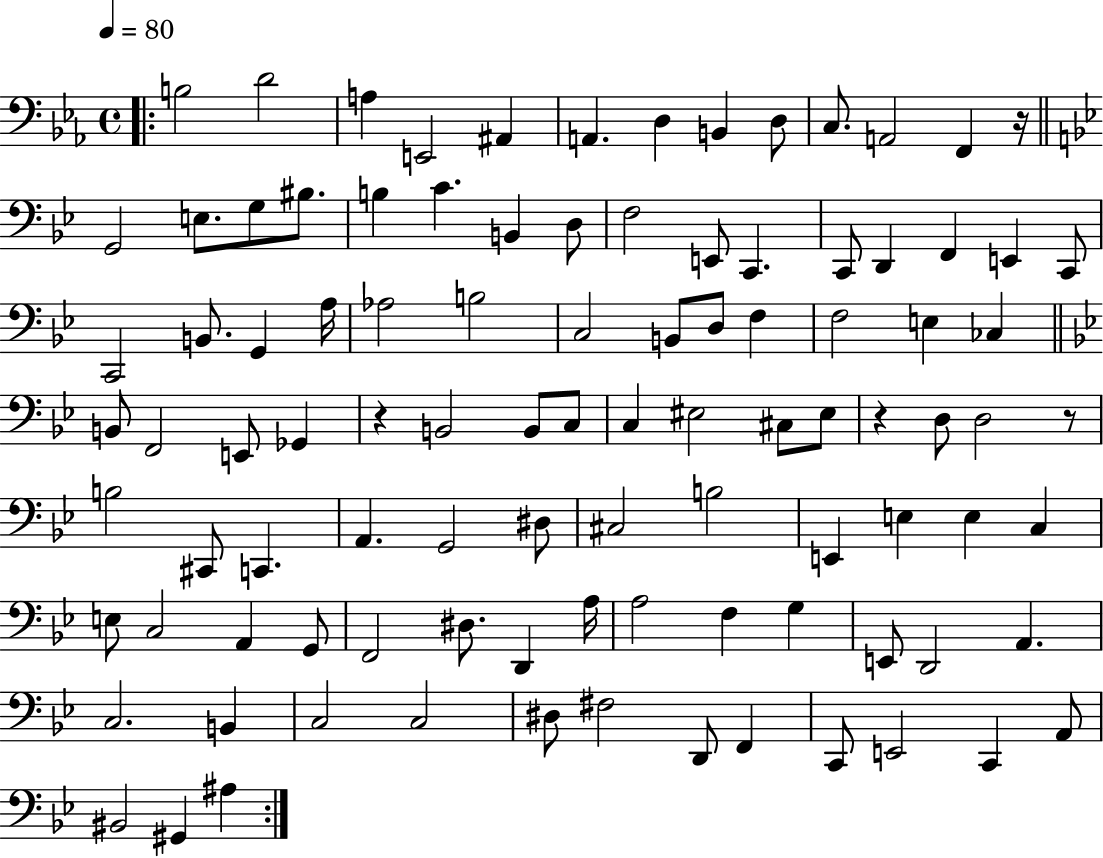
{
  \clef bass
  \time 4/4
  \defaultTimeSignature
  \key ees \major
  \tempo 4 = 80
  \repeat volta 2 { \bar ".|:" b2 d'2 | a4 e,2 ais,4 | a,4. d4 b,4 d8 | c8. a,2 f,4 r16 | \break \bar "||" \break \key g \minor g,2 e8. g8 bis8. | b4 c'4. b,4 d8 | f2 e,8 c,4. | c,8 d,4 f,4 e,4 c,8 | \break c,2 b,8. g,4 a16 | aes2 b2 | c2 b,8 d8 f4 | f2 e4 ces4 | \break \bar "||" \break \key bes \major b,8 f,2 e,8 ges,4 | r4 b,2 b,8 c8 | c4 eis2 cis8 eis8 | r4 d8 d2 r8 | \break b2 cis,8 c,4. | a,4. g,2 dis8 | cis2 b2 | e,4 e4 e4 c4 | \break e8 c2 a,4 g,8 | f,2 dis8. d,4 a16 | a2 f4 g4 | e,8 d,2 a,4. | \break c2. b,4 | c2 c2 | dis8 fis2 d,8 f,4 | c,8 e,2 c,4 a,8 | \break bis,2 gis,4 ais4 | }
}